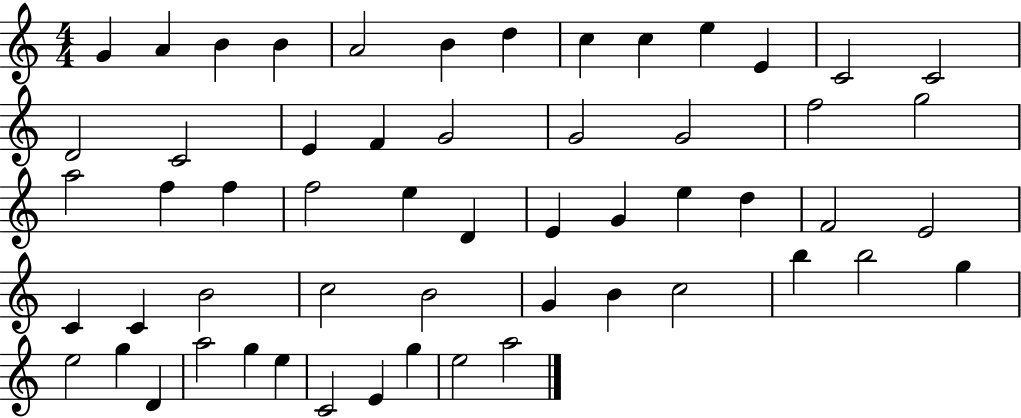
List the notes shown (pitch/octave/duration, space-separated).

G4/q A4/q B4/q B4/q A4/h B4/q D5/q C5/q C5/q E5/q E4/q C4/h C4/h D4/h C4/h E4/q F4/q G4/h G4/h G4/h F5/h G5/h A5/h F5/q F5/q F5/h E5/q D4/q E4/q G4/q E5/q D5/q F4/h E4/h C4/q C4/q B4/h C5/h B4/h G4/q B4/q C5/h B5/q B5/h G5/q E5/h G5/q D4/q A5/h G5/q E5/q C4/h E4/q G5/q E5/h A5/h